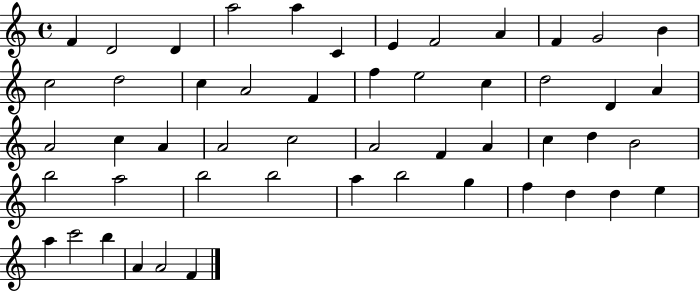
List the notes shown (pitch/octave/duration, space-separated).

F4/q D4/h D4/q A5/h A5/q C4/q E4/q F4/h A4/q F4/q G4/h B4/q C5/h D5/h C5/q A4/h F4/q F5/q E5/h C5/q D5/h D4/q A4/q A4/h C5/q A4/q A4/h C5/h A4/h F4/q A4/q C5/q D5/q B4/h B5/h A5/h B5/h B5/h A5/q B5/h G5/q F5/q D5/q D5/q E5/q A5/q C6/h B5/q A4/q A4/h F4/q